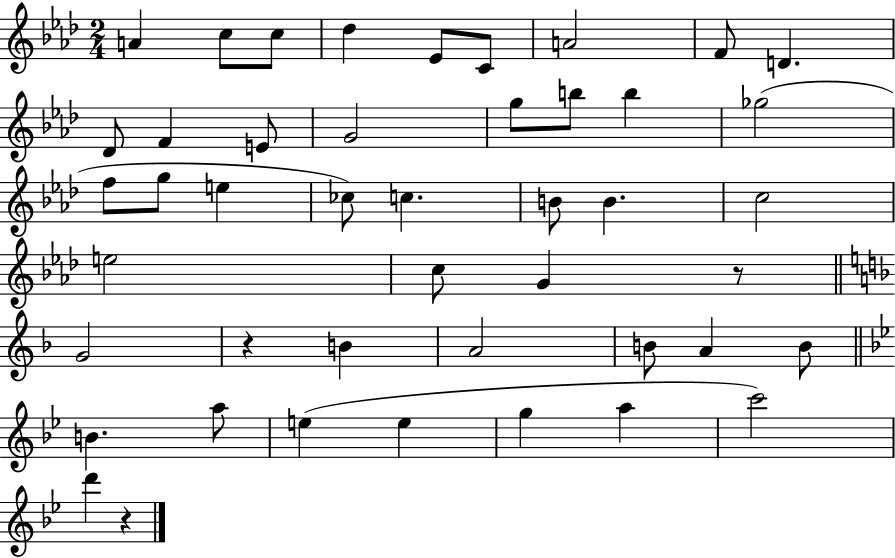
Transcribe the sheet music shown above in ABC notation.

X:1
T:
M:2/4
L:1/8
K:Ab
=A2 c c | d2 E C | =A4 | F =D3 |
D F2 =E | G4 | g =b =b2 | (_g4 |
f g =e2 | _c) =c3 | =B =B3 | c4 |
=e4 | c G2 z ||
K:F
G4 | z2 =B2 | A4 | =B A2 =B ||
K:Bb
=B3 a | (=e2 =e2 | g2 a2 | c'4) |
d'2 z2 |]